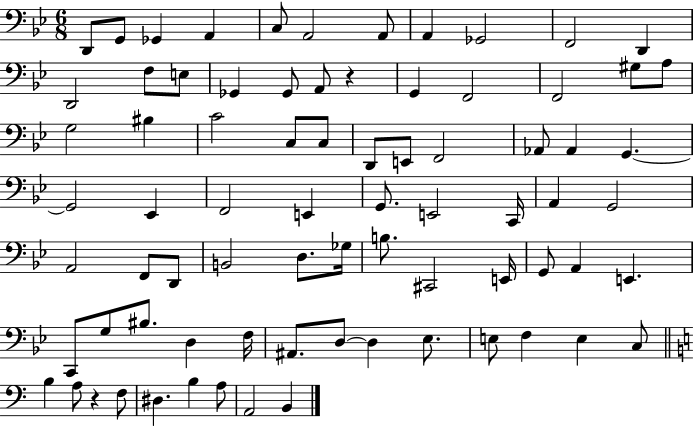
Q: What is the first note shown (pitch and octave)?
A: D2